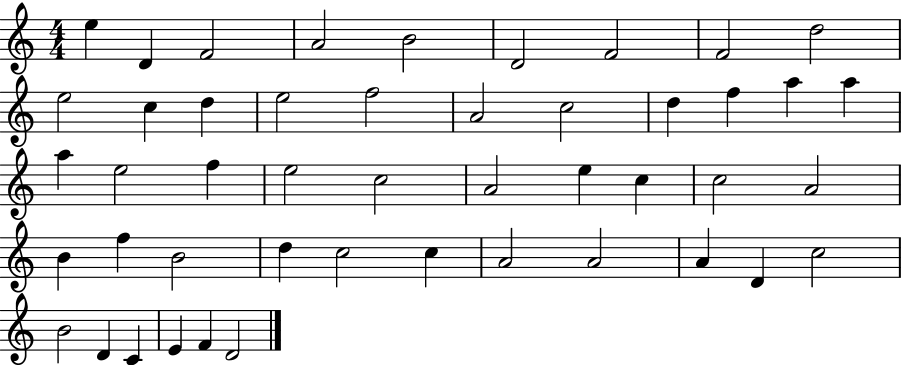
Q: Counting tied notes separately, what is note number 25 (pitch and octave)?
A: C5